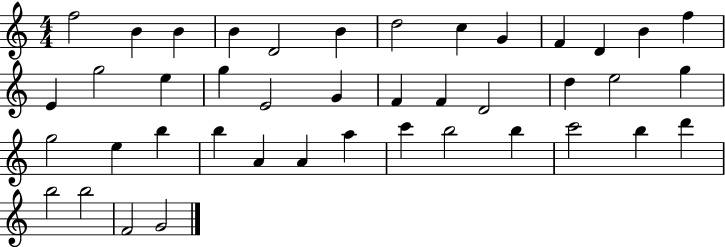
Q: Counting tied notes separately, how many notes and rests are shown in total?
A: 42